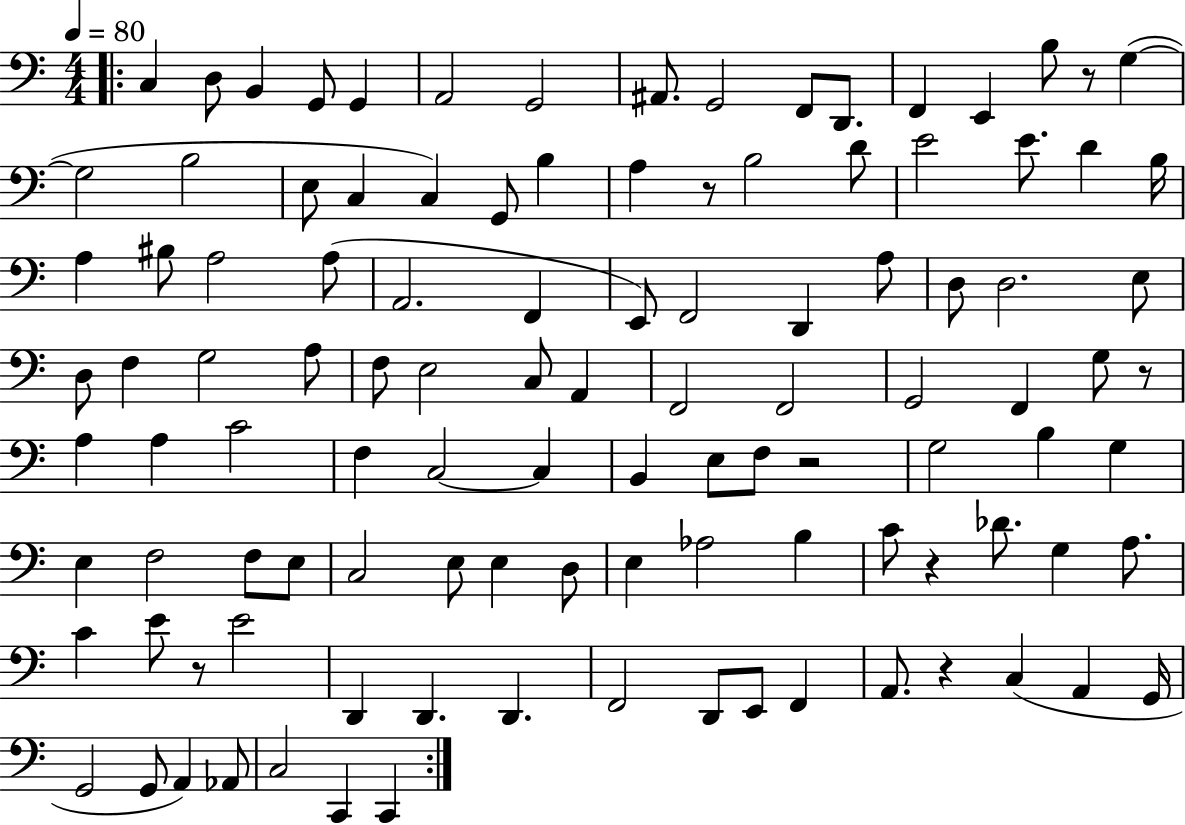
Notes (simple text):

C3/q D3/e B2/q G2/e G2/q A2/h G2/h A#2/e. G2/h F2/e D2/e. F2/q E2/q B3/e R/e G3/q G3/h B3/h E3/e C3/q C3/q G2/e B3/q A3/q R/e B3/h D4/e E4/h E4/e. D4/q B3/s A3/q B#3/e A3/h A3/e A2/h. F2/q E2/e F2/h D2/q A3/e D3/e D3/h. E3/e D3/e F3/q G3/h A3/e F3/e E3/h C3/e A2/q F2/h F2/h G2/h F2/q G3/e R/e A3/q A3/q C4/h F3/q C3/h C3/q B2/q E3/e F3/e R/h G3/h B3/q G3/q E3/q F3/h F3/e E3/e C3/h E3/e E3/q D3/e E3/q Ab3/h B3/q C4/e R/q Db4/e. G3/q A3/e. C4/q E4/e R/e E4/h D2/q D2/q. D2/q. F2/h D2/e E2/e F2/q A2/e. R/q C3/q A2/q G2/s G2/h G2/e A2/q Ab2/e C3/h C2/q C2/q